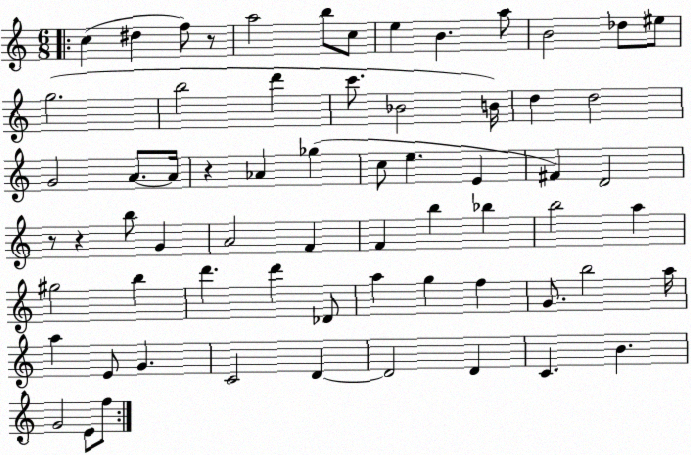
X:1
T:
M:6/8
L:1/8
K:C
|: (c2 ^d2 f) z | a4 b c | e2 B3 a | B4 _d ^e |
(g6 | b4 d'2 | c'3/2 _B4 =B/2) | d2 d4 |
G4 A3/2- A/2 | z2 _A2 (_g2 | c e3 E2 | ^F2) D4 |
z z2 b G2 | A4 F2 | F2 b2 _b2 | b4 a2 |
^g4 b2 | d'3 d'2 _D | a2 g2 f2 | G3/2 b4 a/2 |
a2 E G3 | C4 D2- | D4 D2 | C3 B3 |
G4 E f :|